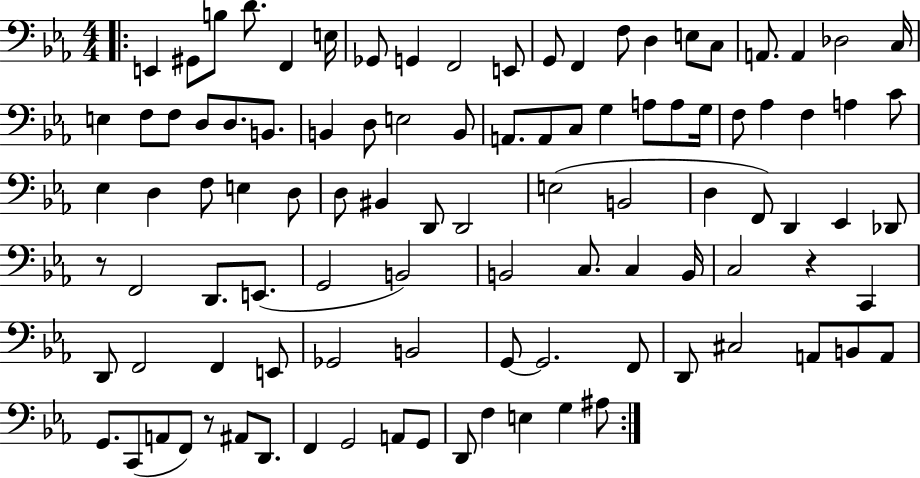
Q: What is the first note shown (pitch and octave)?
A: E2